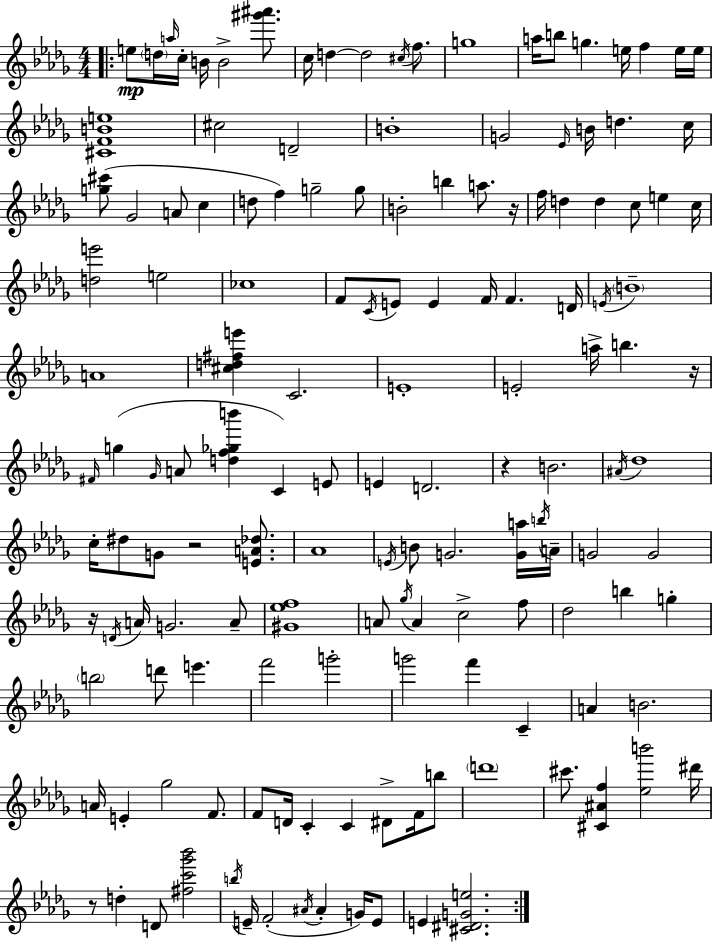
{
  \clef treble
  \numericTimeSignature
  \time 4/4
  \key bes \minor
  \repeat volta 2 { \bar ".|:" e''8\mp \parenthesize d''16 \grace { a''16 } c''16-. b'16 b'2-> <gis''' ais'''>8. | c''16 d''4~ d''2 \acciaccatura { cis''16 } f''8. | g''1 | a''16 b''8 g''4. e''16 f''4 e''16 e''16 | \break <cis' f' b' e''>1 | cis''2 d'2-- | b'1-. | g'2 \grace { ees'16 } b'16 d''4. c''16 | \break <g'' cis'''>8( ges'2 a'8 c''4 | d''8 f''4) g''2-- g''8 | b'2-. b''4 a''8. r16 | f''16 d''4 d''4 c''8 e''4 c''16 | \break <d'' e'''>2 e''2 | ces''1 | f'8 \acciaccatura { c'16 } e'8 e'4 f'16 f'4. d'16 | \acciaccatura { e'16 } \parenthesize b'1-- | \break a'1 | <cis'' d'' fis'' e'''>4 c'2. | e'1-. | e'2-. a''16-> b''4. r16 | \break \grace { fis'16 } g''4( \grace { ges'16 } a'8 <d'' f'' ges'' b'''>4 c'4) e'8 | e'4 d'2. | r4 b'2. | \acciaccatura { ais'16 } des''1 | \break c''16-. dis''8 g'8 r2 <e' a' des''>8. | aes'1 | \acciaccatura { e'16 } b'8 g'2. <g' a''>16 \acciaccatura { b''16 } a'16-- | g'2 g'2 | \break r16 \acciaccatura { d'16 } a'16 g'2. a'8-- | <gis' ees'' f''>1 | a'8 \acciaccatura { ges''16 } a'4 c''2-> f''8 | des''2 b''4 g''4-. | \break \parenthesize b''2 d'''8 e'''4. | f'''2 g'''2-. | g'''2 f'''4 c'4-- | a'4 b'2. | \break a'16 e'4-. ges''2 f'8. | f'8 d'16 c'4-. c'4 dis'8-> f'16 b''8 | \parenthesize d'''1 | cis'''8. <cis' ais' f''>4 <ees'' b'''>2 dis'''16 | \break r8 d''4-. d'8 <fis'' c''' ges''' bes'''>2 | \acciaccatura { b''16 } e'16-- f'2-.( \acciaccatura { ais'16 } ais'4-. g'16) e'8 | e'4 <cis' dis' g' e''>2. | }
}